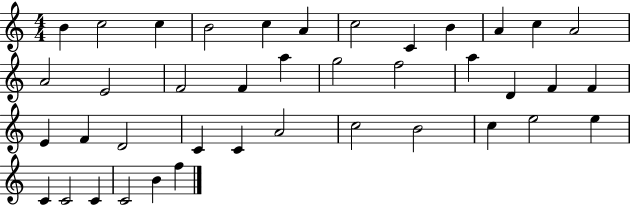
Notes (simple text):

B4/q C5/h C5/q B4/h C5/q A4/q C5/h C4/q B4/q A4/q C5/q A4/h A4/h E4/h F4/h F4/q A5/q G5/h F5/h A5/q D4/q F4/q F4/q E4/q F4/q D4/h C4/q C4/q A4/h C5/h B4/h C5/q E5/h E5/q C4/q C4/h C4/q C4/h B4/q F5/q